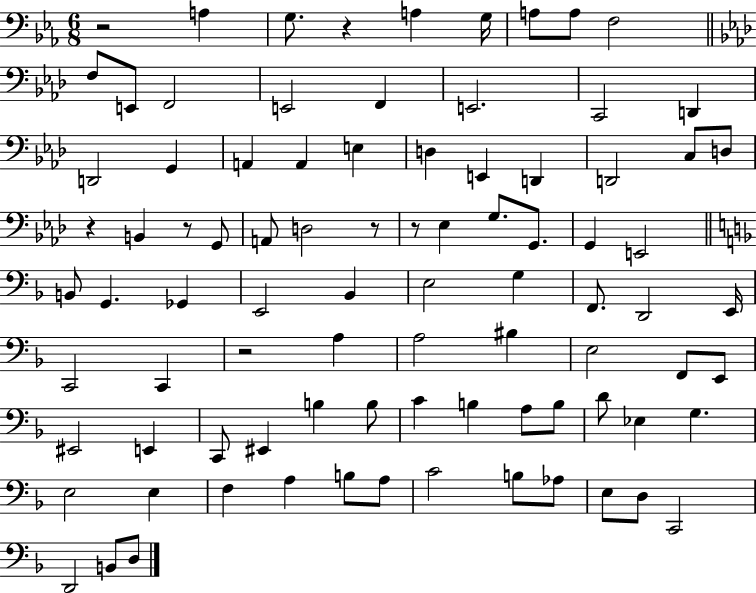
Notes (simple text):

R/h A3/q G3/e. R/q A3/q G3/s A3/e A3/e F3/h F3/e E2/e F2/h E2/h F2/q E2/h. C2/h D2/q D2/h G2/q A2/q A2/q E3/q D3/q E2/q D2/q D2/h C3/e D3/e R/q B2/q R/e G2/e A2/e D3/h R/e R/e Eb3/q G3/e. G2/e. G2/q E2/h B2/e G2/q. Gb2/q E2/h Bb2/q E3/h G3/q F2/e. D2/h E2/s C2/h C2/q R/h A3/q A3/h B#3/q E3/h F2/e E2/e E#2/h E2/q C2/e E#2/q B3/q B3/e C4/q B3/q A3/e B3/e D4/e Eb3/q G3/q. E3/h E3/q F3/q A3/q B3/e A3/e C4/h B3/e Ab3/e E3/e D3/e C2/h D2/h B2/e D3/e